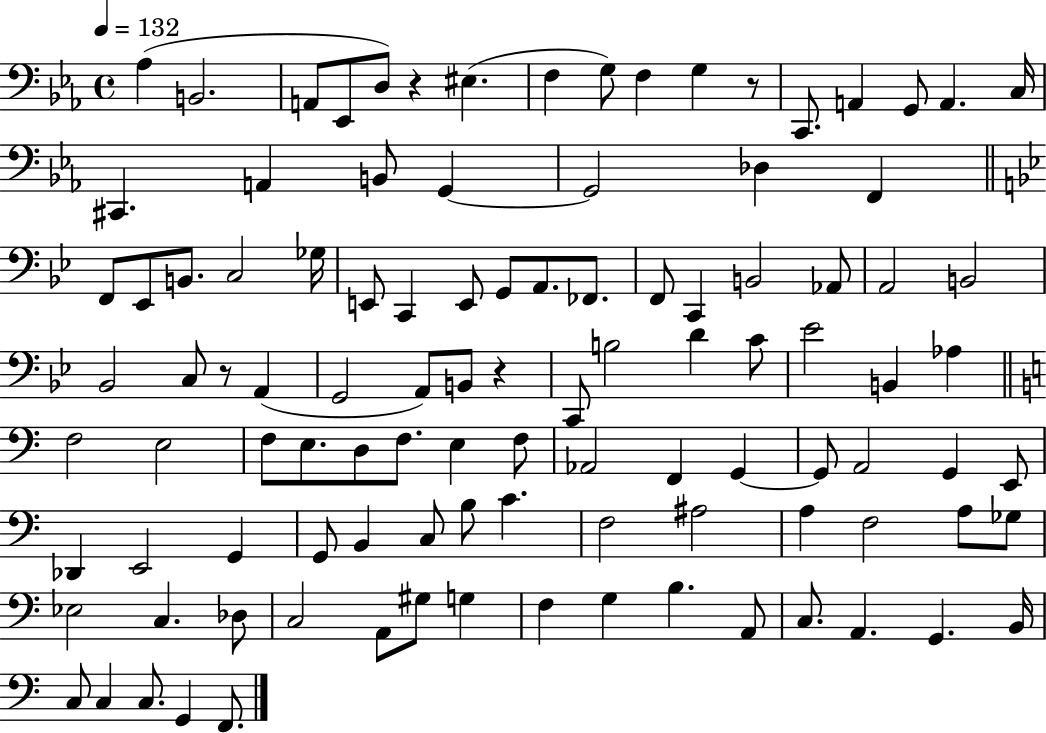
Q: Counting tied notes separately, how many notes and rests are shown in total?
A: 105